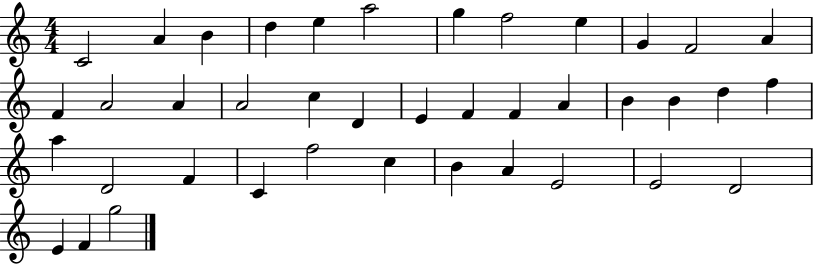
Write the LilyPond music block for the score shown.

{
  \clef treble
  \numericTimeSignature
  \time 4/4
  \key c \major
  c'2 a'4 b'4 | d''4 e''4 a''2 | g''4 f''2 e''4 | g'4 f'2 a'4 | \break f'4 a'2 a'4 | a'2 c''4 d'4 | e'4 f'4 f'4 a'4 | b'4 b'4 d''4 f''4 | \break a''4 d'2 f'4 | c'4 f''2 c''4 | b'4 a'4 e'2 | e'2 d'2 | \break e'4 f'4 g''2 | \bar "|."
}